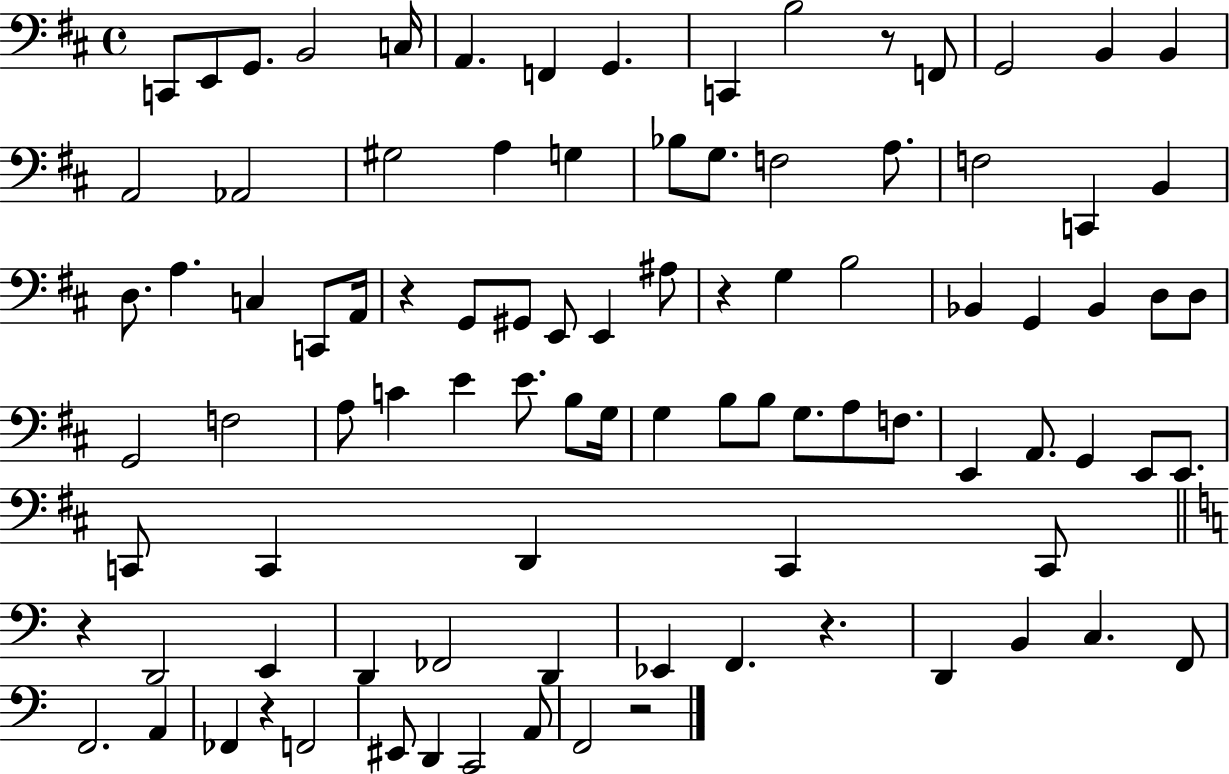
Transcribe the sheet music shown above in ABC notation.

X:1
T:
M:C
L:1/8
K:D clef=bass
=C,, E,, G,,3/2 B,,4 =C,/2 | A,,3 =F,,2 G,,3 | =C,,2 B,4 z =F,, | G,,4 B,,2 B,,2 |
A,,4 _A,,4 | ^G,4 A,2 =G,2 | _B, G,3/2 =F,4 A,3/2 | =F,4 =C,,2 B,,2 |
D,3/2 A,3 =C,2 =C,, A,,/2 | z2 G,, ^G,, E,, E,,2 ^A, | z2 G,2 B,4 | _B,,2 G,,2 _B,,2 D, D, |
G,,4 =F,4 | A, =C2 E2 E3/2 B, G,/2 | G,2 B, B, G,3/2 A, =F,3/2 | E,,2 A,,3/2 G,,2 E,, E,,3/2 |
=C,, =C,,2 D,,2 =C,,2 =C,, ||
K:Am clef=bass
z2 D,,4 E,,2 | D,,2 _F,,4 D,,2 | _E,,2 F,,3 z3 | D,,2 B,,2 C,3 F,, |
F,,6 A,,2 | _F,,2 z2 =F,,4 | ^E,, D,,2 C,,4 A,, | F,,4 z4 |]